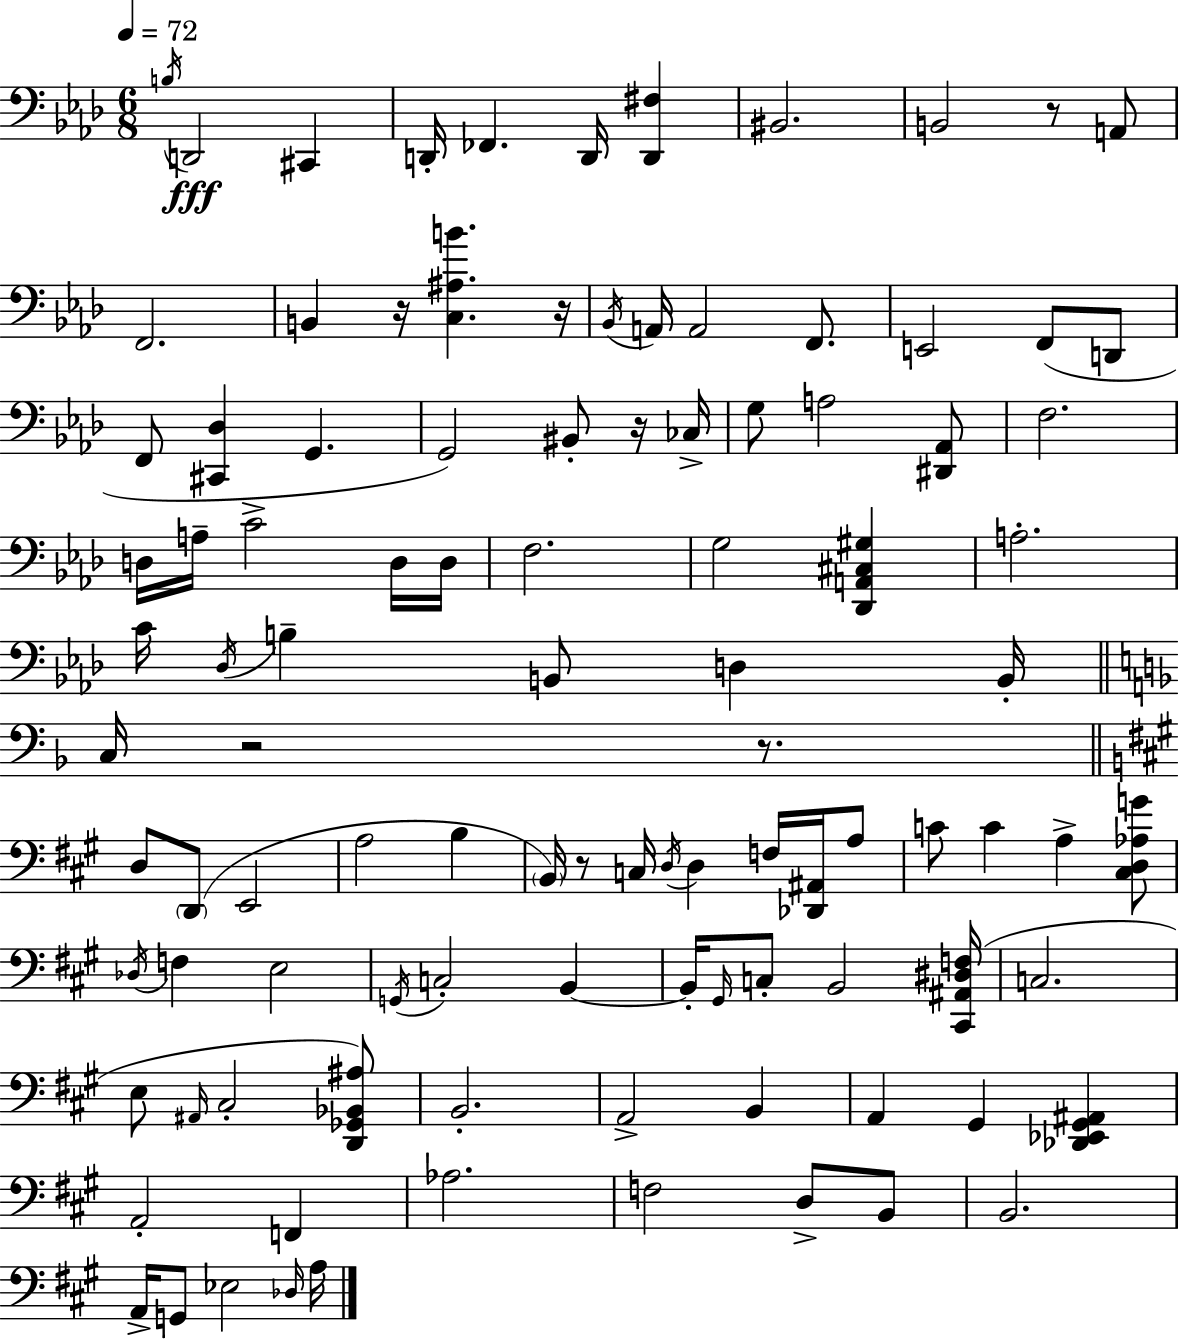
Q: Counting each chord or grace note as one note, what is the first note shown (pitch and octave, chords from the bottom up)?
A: B3